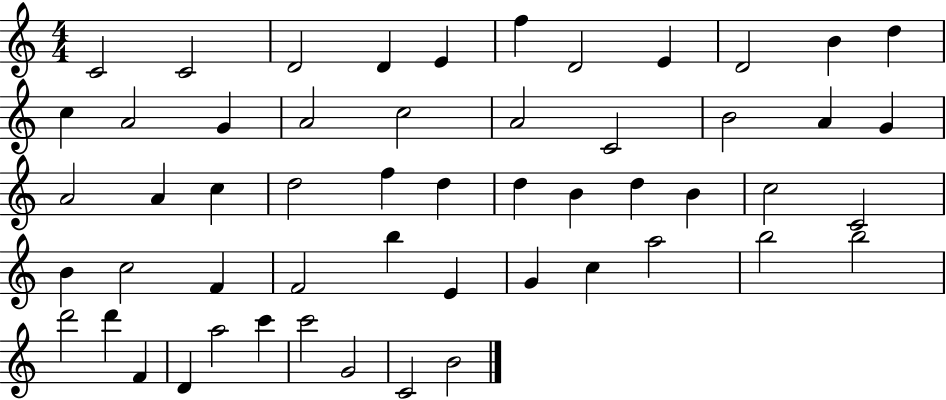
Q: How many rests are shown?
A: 0